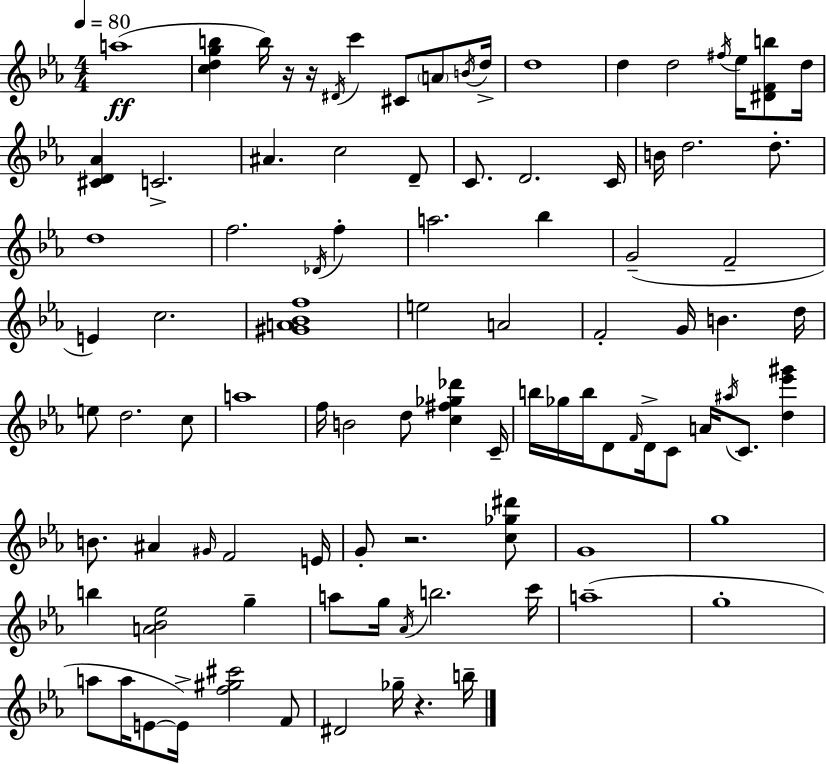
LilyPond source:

{
  \clef treble
  \numericTimeSignature
  \time 4/4
  \key c \minor
  \tempo 4 = 80
  a''1(\ff | <c'' d'' g'' b''>4 b''16) r16 r16 \acciaccatura { dis'16 } c'''4 cis'8 \parenthesize a'8 \acciaccatura { b'16 } d''16-> | d''1 | d''4 d''2 \acciaccatura { fis''16 } ees''16 <dis' f' b''>8 d''16 | \break <cis' d' aes'>4 c'2.-> | ais'4. c''2 d'8-- | c'8. d'2. c'16 | b'16 d''2. d''8.-. | \break d''1 | f''2. \acciaccatura { des'16 } f''4-. | a''2. bes''4 | g'2--( f'2-- | \break e'4) c''2. | <gis' a' bes' f''>1 | e''2 a'2 | f'2-. g'16 b'4. d''16 | \break e''8 d''2. c''8 | a''1 | f''16 b'2 d''8 <c'' fis'' ges'' des'''>4 c'16-- | b''16 ges''16 b''16 d'8 \grace { f'16 } d'16-> c'8 a'16 \acciaccatura { ais''16 } c'8. <d'' ees''' gis'''>4 | \break b'8. ais'4 \grace { gis'16 } f'2 e'16 | g'8-. r2. <c'' ges'' dis'''>8 | g'1 | g''1 | \break b''4 <a' bes' ees''>2 g''4-- | a''8 g''16 \acciaccatura { aes'16 } b''2. c'''16 | a''1--( | g''1-. | \break a''8 a''16 e'8~ e'16->) <f'' gis'' cis'''>2 f'8 | dis'2 ges''16-- r4. b''16-- | \bar "|."
}